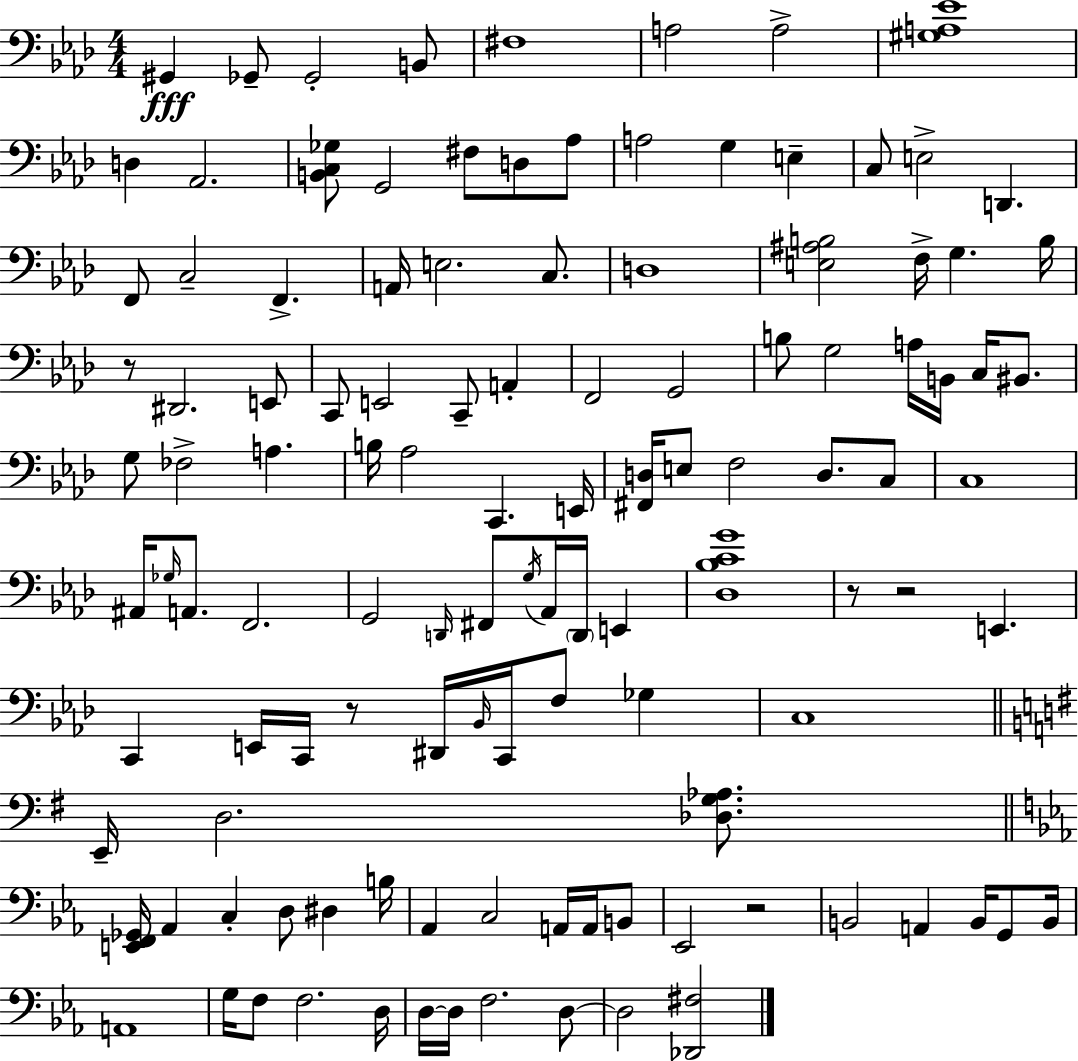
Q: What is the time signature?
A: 4/4